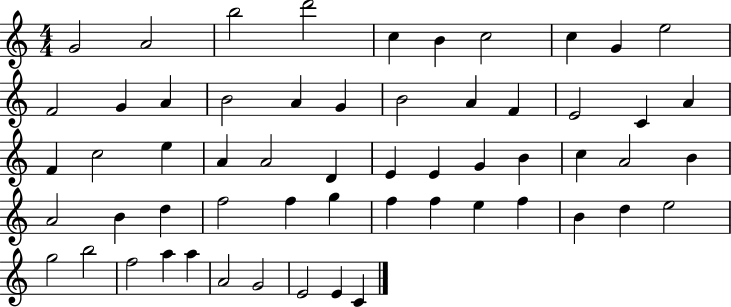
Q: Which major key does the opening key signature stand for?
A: C major